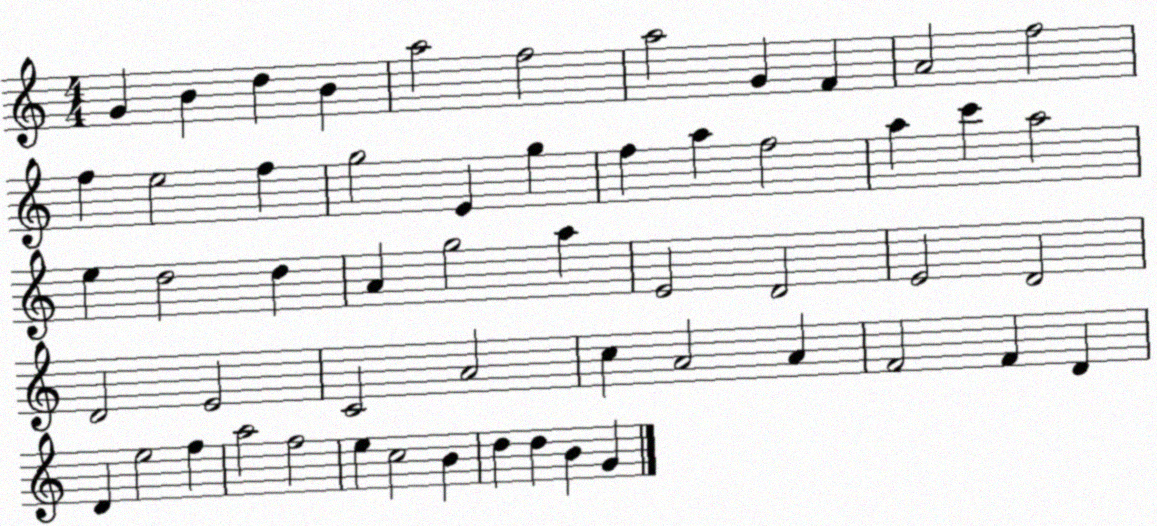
X:1
T:
M:4/4
L:1/8
K:C
G2 B2 d2 B2 | a4 f4 | a4 G2 F2 | A4 f4 |
f2 e4 f2 | g4 E2 g2 | f2 a2 f4 | a2 c'2 a4 |
e2 d4 d2 | A2 g4 a2 | E4 D4 | E4 D4 |
D4 E4 | C4 A4 | c2 A4 A2 | F4 F2 D2 |
D2 e4 f2 | a4 f4 | e2 c4 B2 | d2 d2 B2 G2 |]